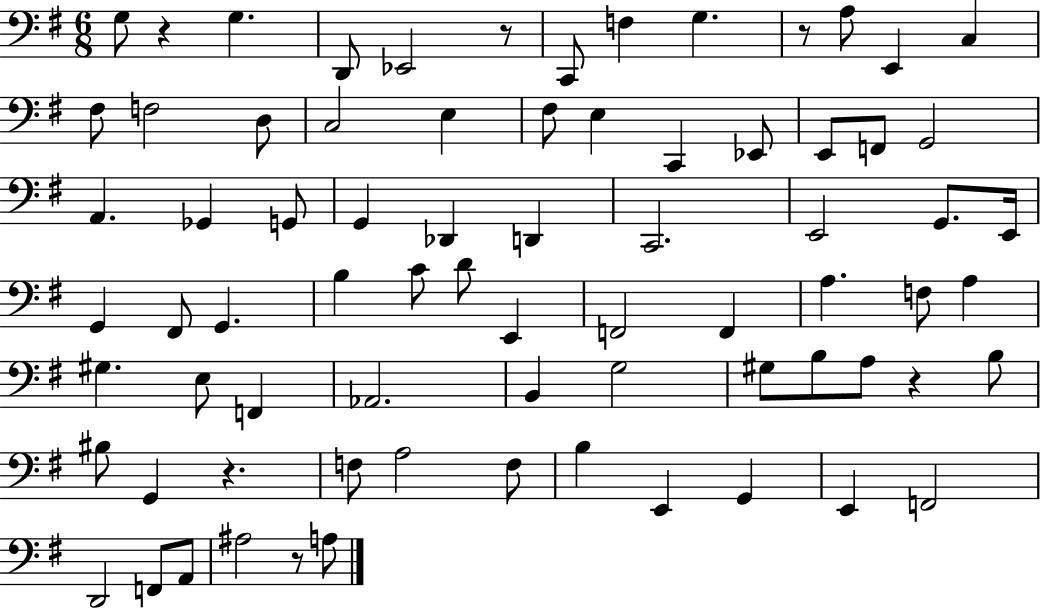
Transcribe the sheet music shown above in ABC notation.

X:1
T:
M:6/8
L:1/8
K:G clef=bass
G, z2 G,3 | D,, _E,,4 z | C,, =F,2 G,3 | z A, E,,2 C,2 |
F, =F,4 D, | C,4 E,2 | F, E,2 C,,2 _E,, | E,, =F,, G,,4 |
A,,3 _G,,2 =G,, | G,,2 _D,,2 =D,,2 | C,,6 | E,,4 G,,3/2 E,,/2 |
G,,2 F,, G,,3 | B,2 C D E,,2 | =F,,4 =F,,2 | A,3 =F, A,2 |
^G,3 E, =F,,2 | _A,,6 | B,,2 G,4 | ^G, B, A, z2 B, |
^B, G,,2 z3 | =F, A,4 =F, | B,2 E,,2 G,,2 | E,,2 =F,,4 |
D,,4 =F,, A,, | ^A,4 z =A, |]